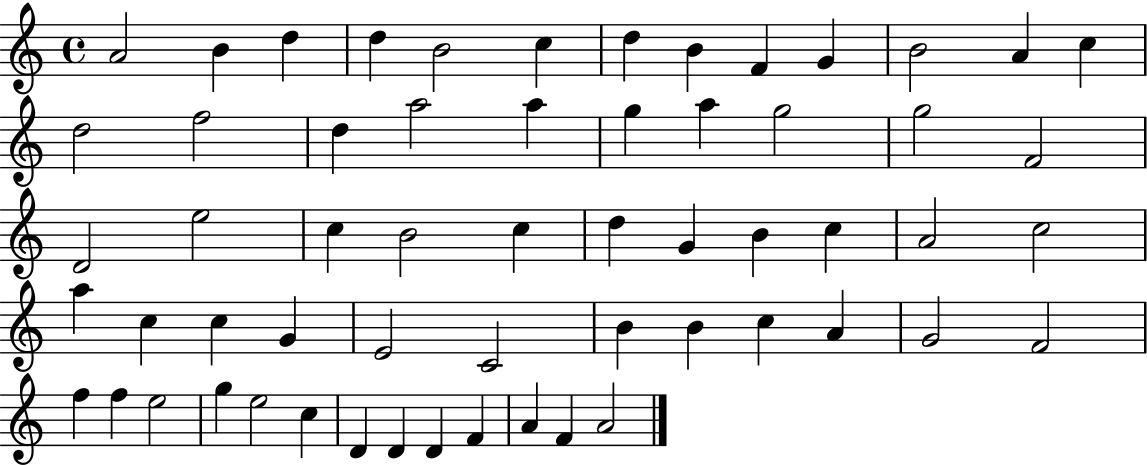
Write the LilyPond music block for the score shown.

{
  \clef treble
  \time 4/4
  \defaultTimeSignature
  \key c \major
  a'2 b'4 d''4 | d''4 b'2 c''4 | d''4 b'4 f'4 g'4 | b'2 a'4 c''4 | \break d''2 f''2 | d''4 a''2 a''4 | g''4 a''4 g''2 | g''2 f'2 | \break d'2 e''2 | c''4 b'2 c''4 | d''4 g'4 b'4 c''4 | a'2 c''2 | \break a''4 c''4 c''4 g'4 | e'2 c'2 | b'4 b'4 c''4 a'4 | g'2 f'2 | \break f''4 f''4 e''2 | g''4 e''2 c''4 | d'4 d'4 d'4 f'4 | a'4 f'4 a'2 | \break \bar "|."
}